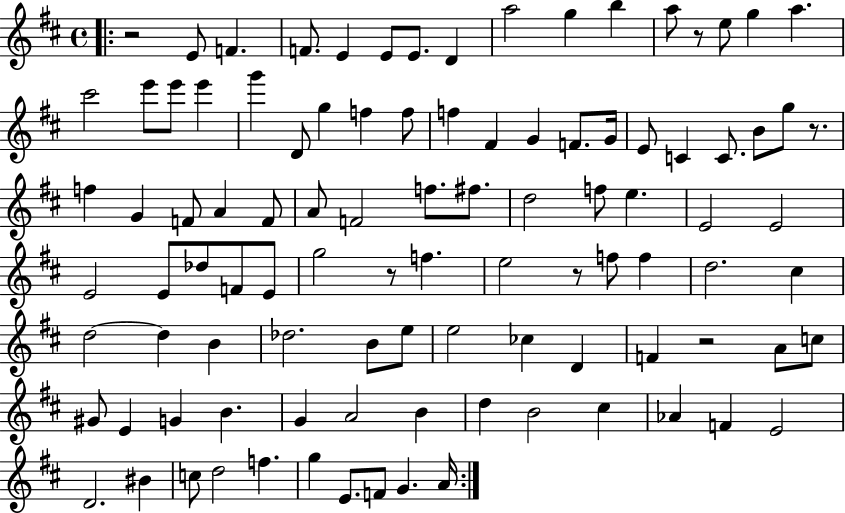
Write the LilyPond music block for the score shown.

{
  \clef treble
  \time 4/4
  \defaultTimeSignature
  \key d \major
  \repeat volta 2 { \bar ".|:" r2 e'8 f'4. | f'8. e'4 e'8 e'8. d'4 | a''2 g''4 b''4 | a''8 r8 e''8 g''4 a''4. | \break cis'''2 e'''8 e'''8 e'''4 | g'''4 d'8 g''4 f''4 f''8 | f''4 fis'4 g'4 f'8. g'16 | e'8 c'4 c'8. b'8 g''8 r8. | \break f''4 g'4 f'8 a'4 f'8 | a'8 f'2 f''8. fis''8. | d''2 f''8 e''4. | e'2 e'2 | \break e'2 e'8 des''8 f'8 e'8 | g''2 r8 f''4. | e''2 r8 f''8 f''4 | d''2. cis''4 | \break d''2~ d''4 b'4 | des''2. b'8 e''8 | e''2 ces''4 d'4 | f'4 r2 a'8 c''8 | \break gis'8 e'4 g'4 b'4. | g'4 a'2 b'4 | d''4 b'2 cis''4 | aes'4 f'4 e'2 | \break d'2. bis'4 | c''8 d''2 f''4. | g''4 e'8. f'8 g'4. a'16 | }
}